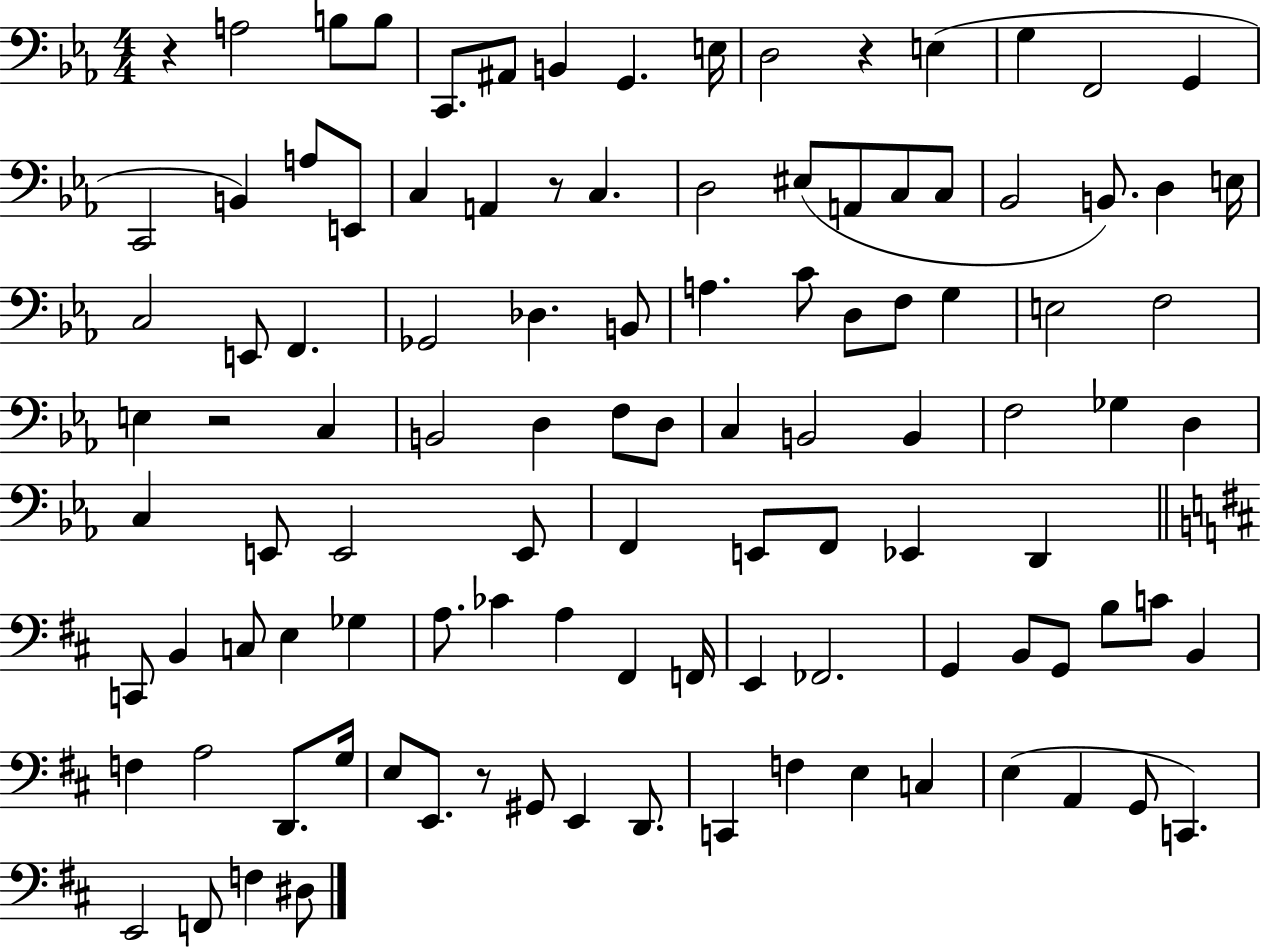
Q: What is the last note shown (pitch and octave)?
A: D#3